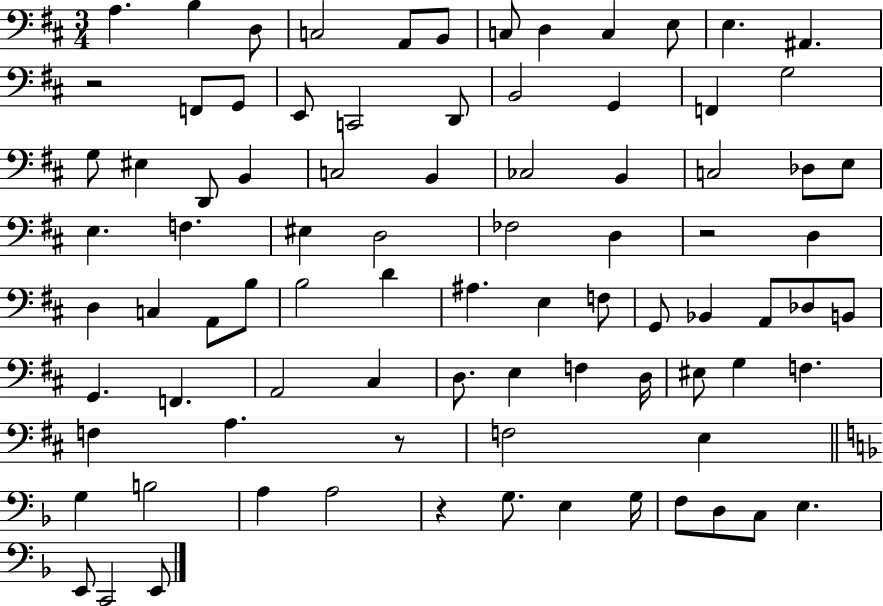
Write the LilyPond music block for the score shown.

{
  \clef bass
  \numericTimeSignature
  \time 3/4
  \key d \major
  a4. b4 d8 | c2 a,8 b,8 | c8 d4 c4 e8 | e4. ais,4. | \break r2 f,8 g,8 | e,8 c,2 d,8 | b,2 g,4 | f,4 g2 | \break g8 eis4 d,8 b,4 | c2 b,4 | ces2 b,4 | c2 des8 e8 | \break e4. f4. | eis4 d2 | fes2 d4 | r2 d4 | \break d4 c4 a,8 b8 | b2 d'4 | ais4. e4 f8 | g,8 bes,4 a,8 des8 b,8 | \break g,4. f,4. | a,2 cis4 | d8. e4 f4 d16 | eis8 g4 f4. | \break f4 a4. r8 | f2 e4 | \bar "||" \break \key f \major g4 b2 | a4 a2 | r4 g8. e4 g16 | f8 d8 c8 e4. | \break e,8 c,2 e,8 | \bar "|."
}